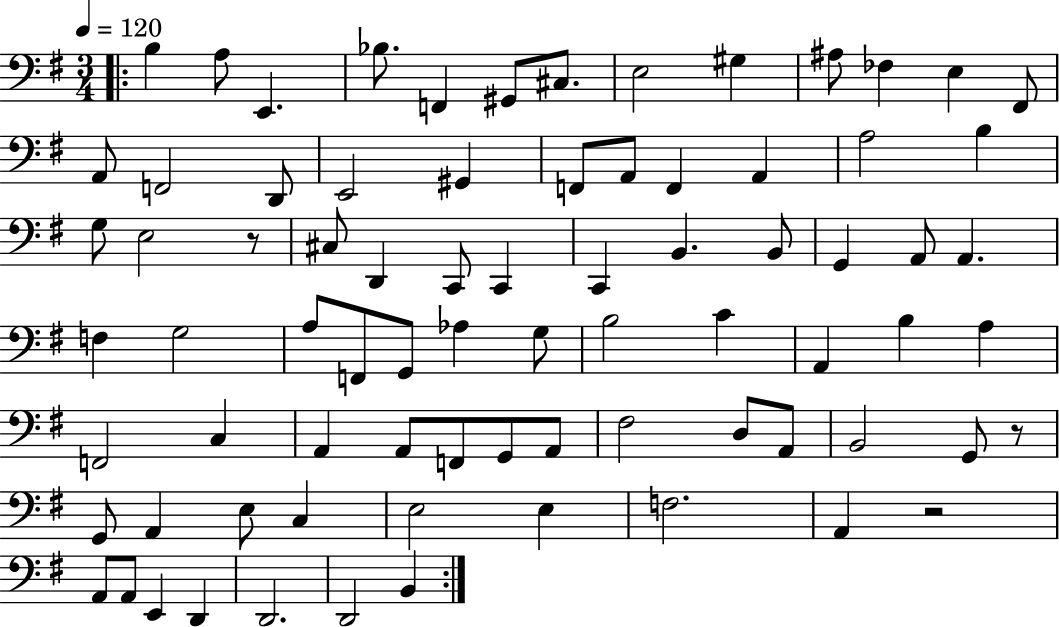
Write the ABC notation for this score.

X:1
T:
M:3/4
L:1/8
Q:1/4=120
K:G clef=bass
|: B,2 A, E,,3 | _B,3/2 =F,,2 ^G,, ^C,3/2 | E,4 ^G,2 | ^A, _F,2 E,2 ^F,, |
A,, =F,,4 D,, | E,,4 ^G,,2 | =F,, A,, =F,,2 A,,2 | A,4 B,2 |
G, E,4 z | ^C, D,,2 =C,, =C,,2 | C,,2 B,,3 B,, | G,,2 A,, A,,3 |
=F,2 G,4 | A, =F,, G,, _A,2 G, | B,4 C2 | A,,2 B,2 A,2 |
=F,,4 C,2 | A,,2 A,, =F,, G,, A,, | F,4 D, A,, | B,,4 G,, z |
G,, A,,2 E, C,2 | E,4 E,2 | =F,6 | A,,2 z4 |
A,, A,, E,,2 D,,2 | D,,6 | D,,4 B,,2 :|